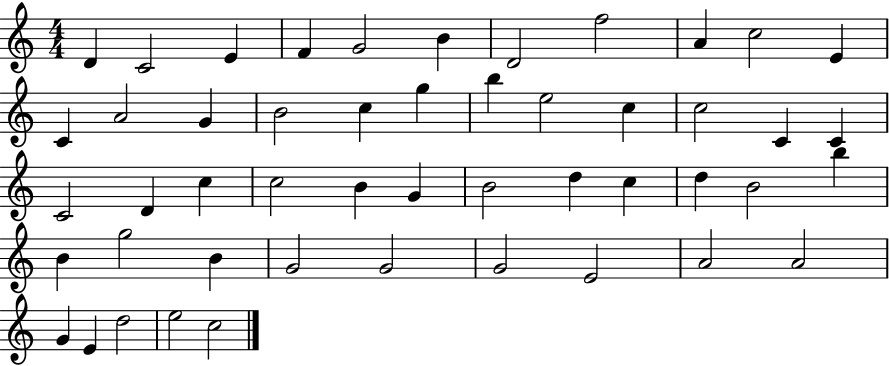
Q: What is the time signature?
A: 4/4